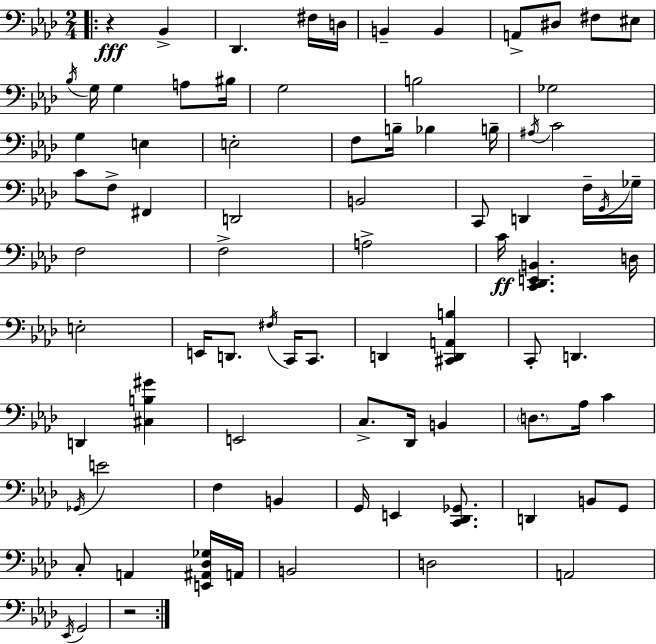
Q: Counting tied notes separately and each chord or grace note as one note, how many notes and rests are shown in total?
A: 83